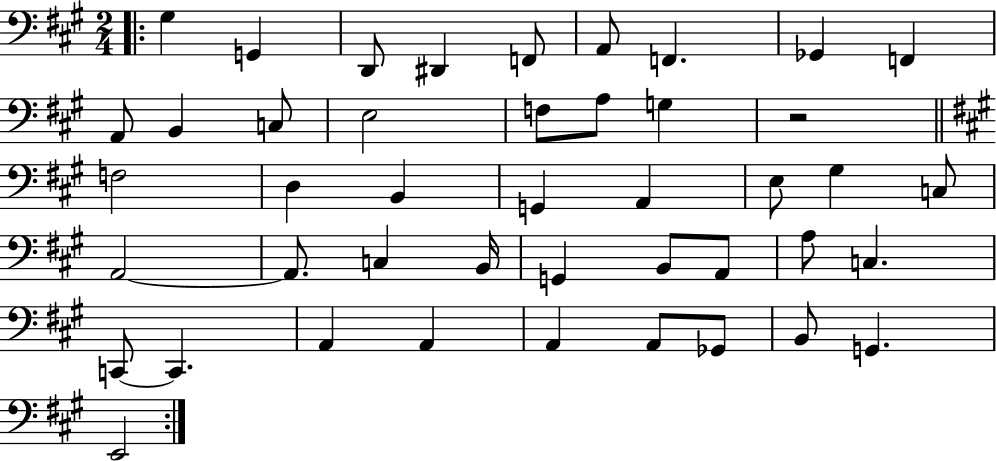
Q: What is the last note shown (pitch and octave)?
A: E2